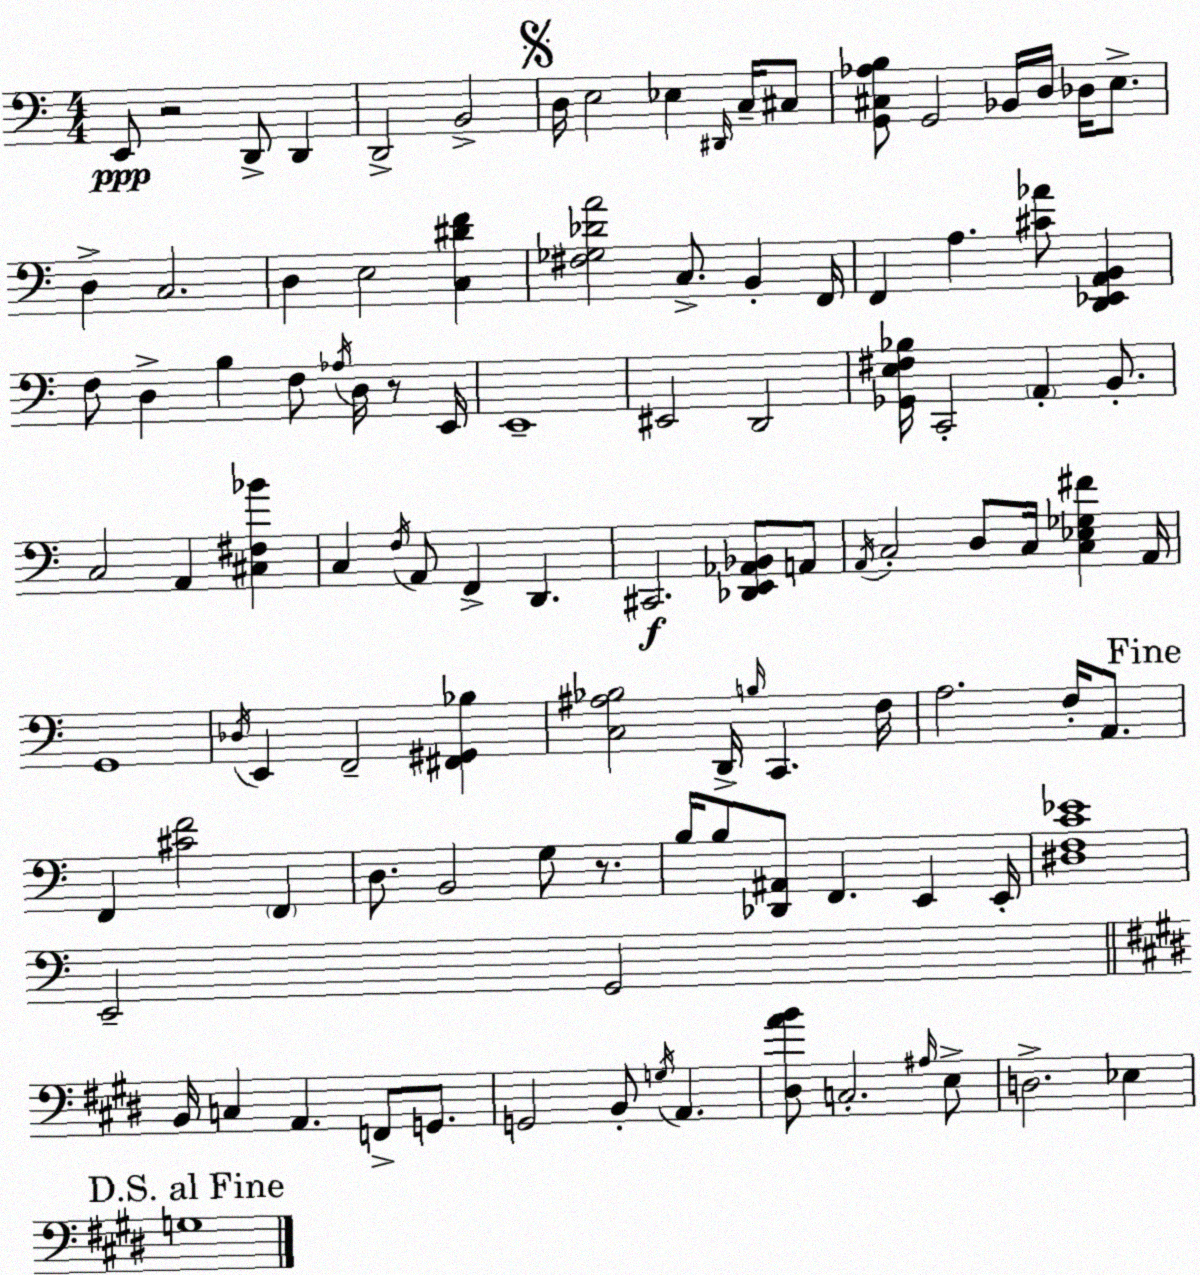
X:1
T:
M:4/4
L:1/8
K:Am clef=bass
!ppp!E,, z4 !accent!D,, D,,2 | !accent!D,,4 !accent!B,,4 !segno!| D,/2 E,4 _E,2 {^D,,/2} !tenuto!C,/2 ^C, | [G,,^C,_A,B,] G,,4 _B,,/2 D,/2 _D,/2 !accent!E,3/2 |
!accent!D,2 C,6 | D,2 E,4 [C,^DF]2 | [^F,_G,_DA]4 !accent!C,3/2 .B,,2 =F,,/2 | F,,2 A,3 [^C_A] [D,,_E,,=A,,B,,]2 |
F, !accent!D,2 B,2 F, {/_A,/2} D,/2 z E,,/2 | !tenuto!E,,8 | ^E,,4 D,,4 | [_G,,E,^F,_B,]/2 .C,,4 .A,,2 .=B,,3/2 |
C,4 A,,2 [^C,^F,_B]2 | C,2 {/F,/2} A,, !accent!F,,2 D,,3 | !f!^C,,6 [_D,,E,,_A,,_B,,] =A,, | {/A,,/2} .C,4 D, C,/2 [C,_E,_G,^F]2 A,,/2 |
G,,8 | {/_D,/2} E,,2 !tenuto!F,,4 [^F,,^G,,_B,]2 | [C,^A,_B,]4 !accent!D,,/2 {=B,/2} C,,3 F,/2 | A,6 .F,/2 A,,3/2 "^Fine"|
F,,2 [^CF]4 F,,2 | D,3/2 B,,4 G, z3/2 | B,/2 B, [_D,,^A,,] F,,3 E,,2 .E,,/2 | [^D,F,C_E]8 |
!tenuto!E,,4 G,,4 ||
K:E clef=bass
B,,/2 =C,2 A,,3 !accent!=F,, =G,,3/2 | =G,,4 .B,, {/=G,/2} A,,3 | [D,AB] .=C,6 {^A,/2} !accent!E, | !accent!=D,6 _E,2 |
=G,8 "^D.S. al Fine"|]